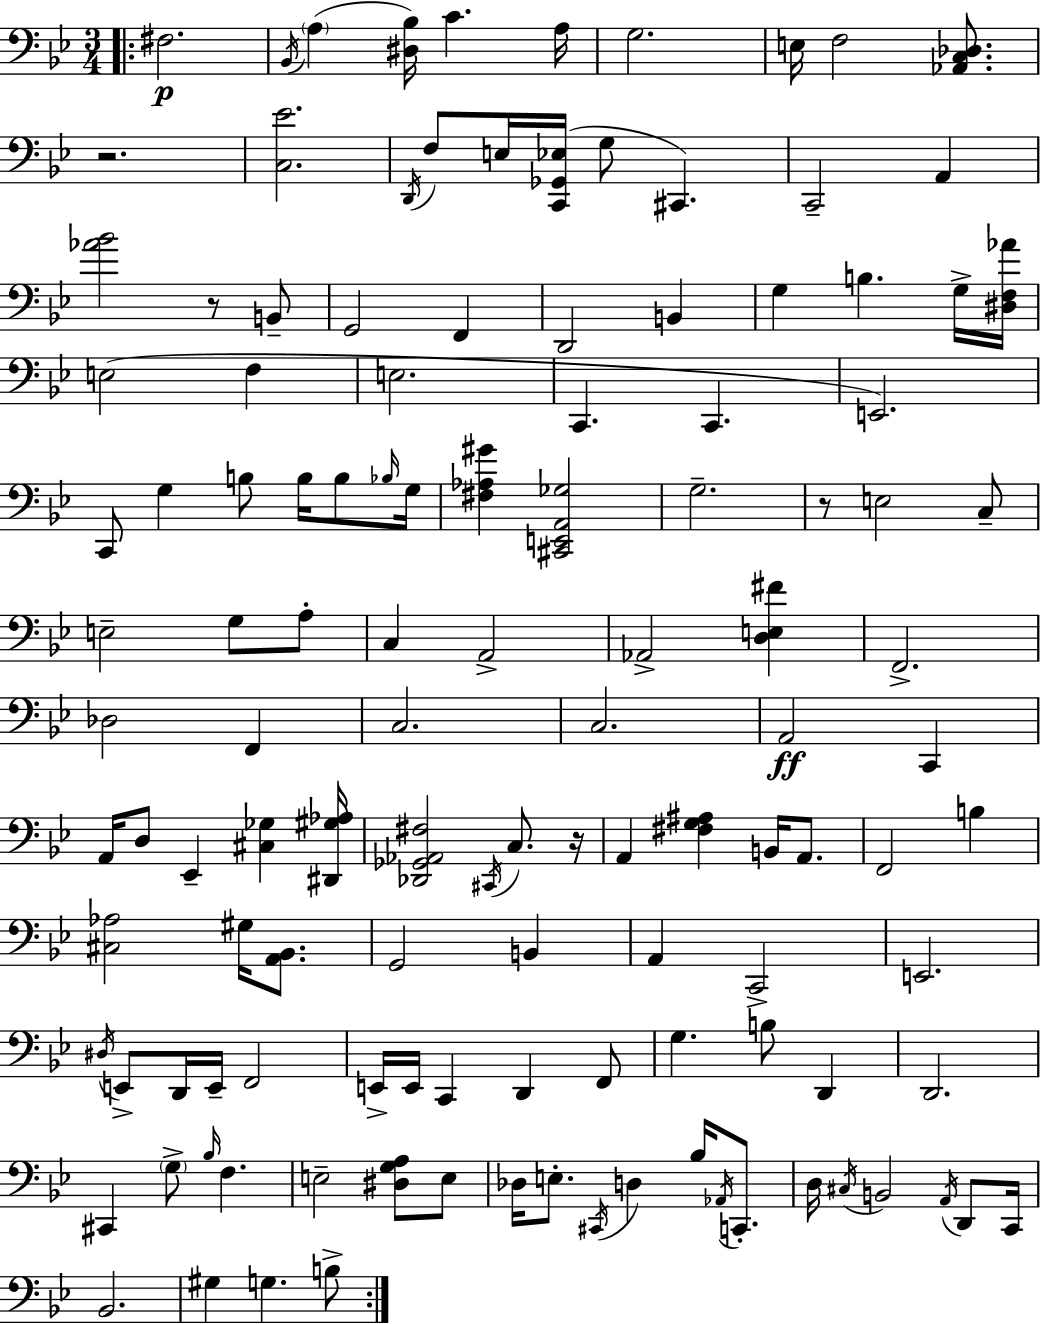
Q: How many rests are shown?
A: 4